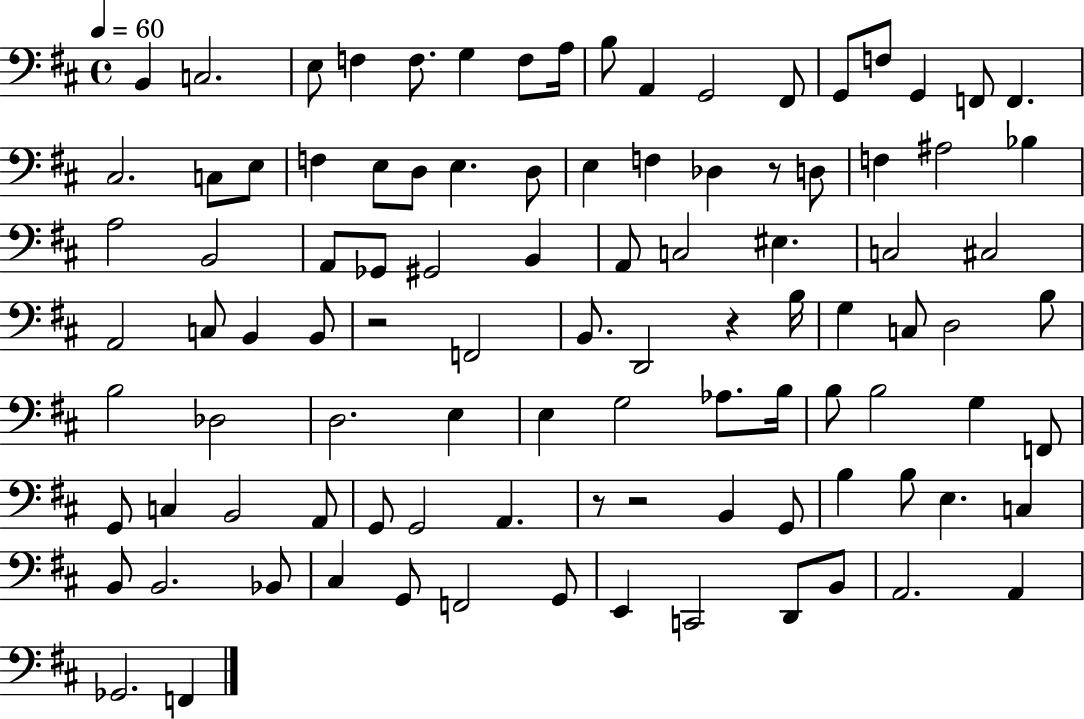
X:1
T:
M:C
L:1/8
Q:1/4=60
K:D clef=bass
B,,2 =C,6 | E, =F,2 =F,3/2 G,2 =F, A,/2 | B, A,,2 G,,4 F,, | G,, =F, G,,2 =F,, =F,,3 |
C,6 =C, E, | =F,2 E, D, E,3 D, | E,2 =F,2 _D,2 z =D, | =F,2 ^A,4 _B,2 |
A,4 B,,4 | A,, _G,, ^G,,4 B,,2 | A,, =C,4 ^E,3 | =C,4 ^C,4 |
A,,4 =C, B,,2 B,, | z4 =F,,4 | B,,3/2 D,,4 z2 B,/2 | G,2 =C, D,4 B, |
B,4 _D,4 | D,6 E,2 | E,2 G,4 _A,3/2 B,/2 | B, B,4 G,2 =F,, |
G,, =C,2 B,,4 A,, | G,, G,,4 A,,3 | z z4 B,,2 G,, | B,2 B, E,3 =C,2 |
B,, B,,6 _B,, | C,2 G,, =F,,4 G,, | E,,2 =C,,4 D,, B,, | A,,6 A,,2 |
_G,,6 =F,,2 |]